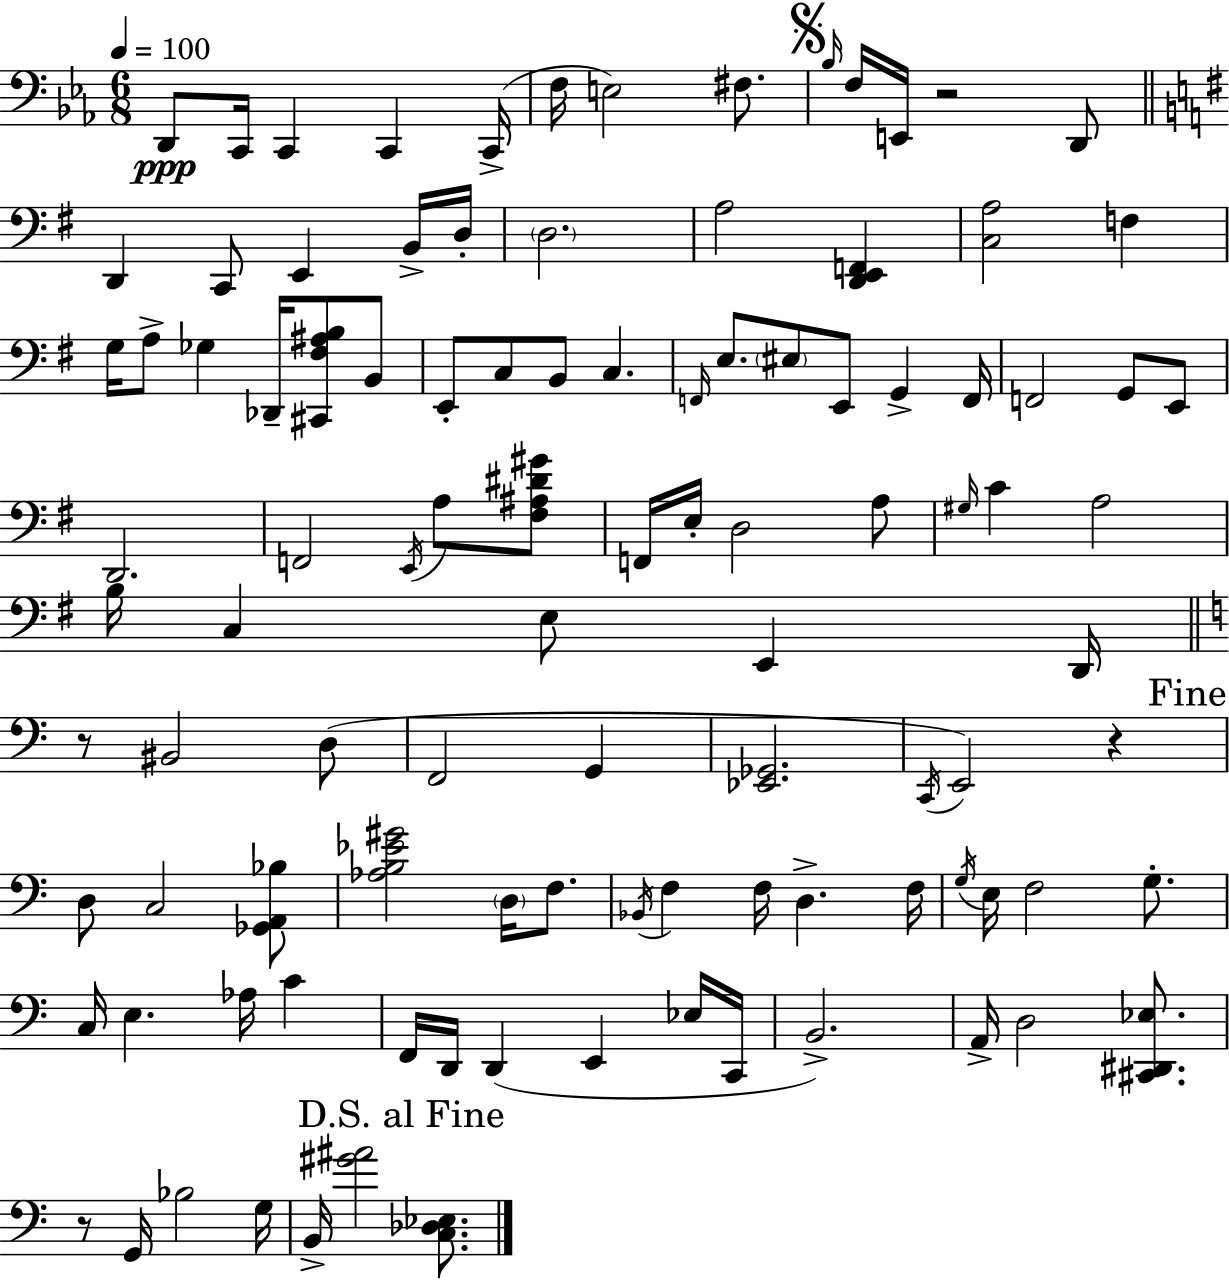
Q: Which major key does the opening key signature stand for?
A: Eb major